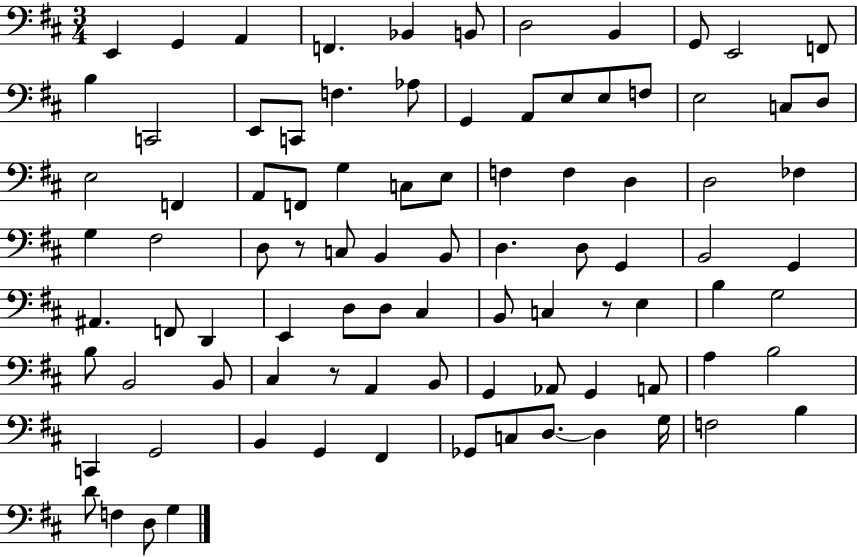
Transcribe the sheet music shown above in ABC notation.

X:1
T:
M:3/4
L:1/8
K:D clef=bass
E,,2 G,,2 A,,2 | =F,,3 _B,,2 =B,, | D,4 B,,2 | G,, E,,4 =F,, |
B,2 =C,,4 | E,, =C,, =F,3 _A, | G,,2 A,, E, E, =F, | E,4 =C, D, |
E,4 =F,,2 | A,, =F,, G,2 =C, E, | =F,2 =F,2 D,2 | D,4 _F,2 |
G,2 F,4 | D, z =C, B,,2 B,, | D,3 D, G,,2 | B,,4 G,,2 |
^A,,3 =F,, D,,2 | E,,2 D, D, C,2 | B,, =C,2 z E,2 | B,2 G,4 |
B, B,,4 B,, | C,2 z A,,2 B,, | G,,2 _A,, G,,2 =A,, | A,2 B,4 |
=C,,2 G,,4 | B,,2 G,,2 F,,2 | _G,, =C, D,3/2- D,2 =G,/2 | =F,4 B,2 |
D =F,2 D, G,2 |]